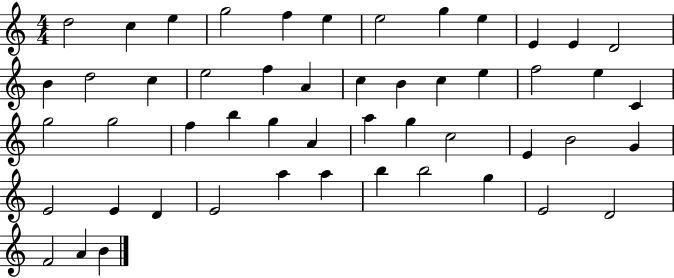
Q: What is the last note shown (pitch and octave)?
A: B4